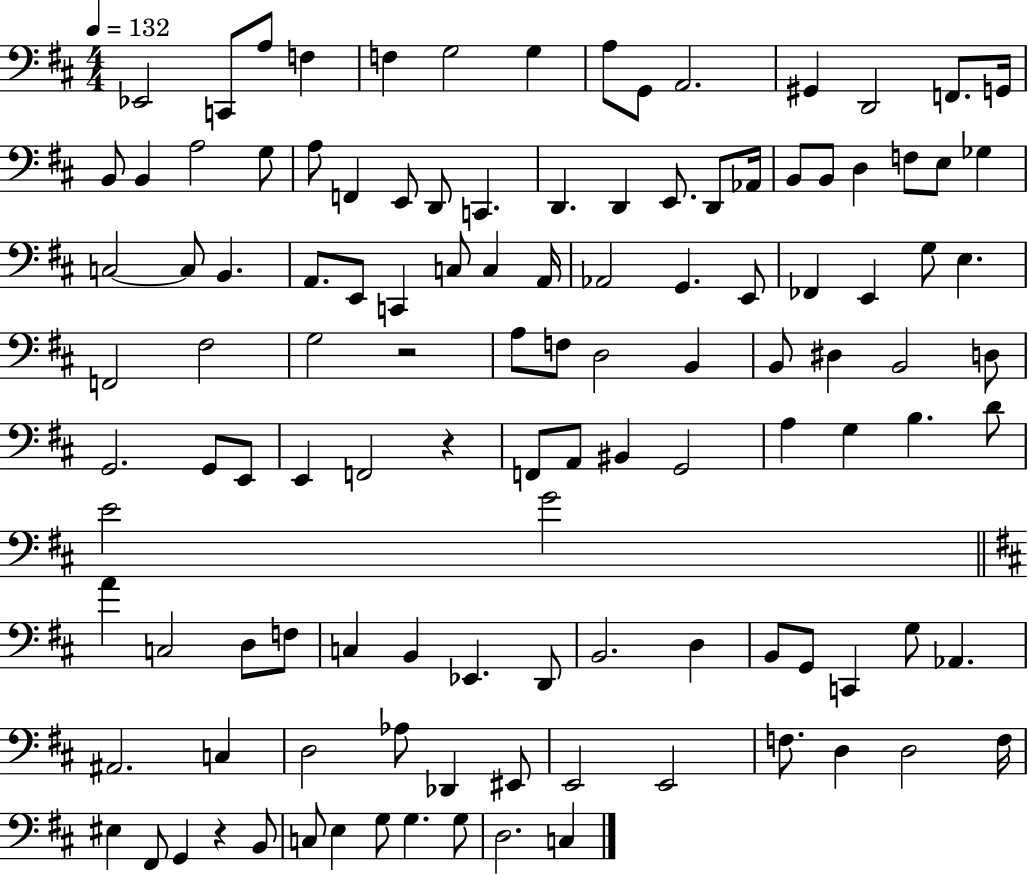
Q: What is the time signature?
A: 4/4